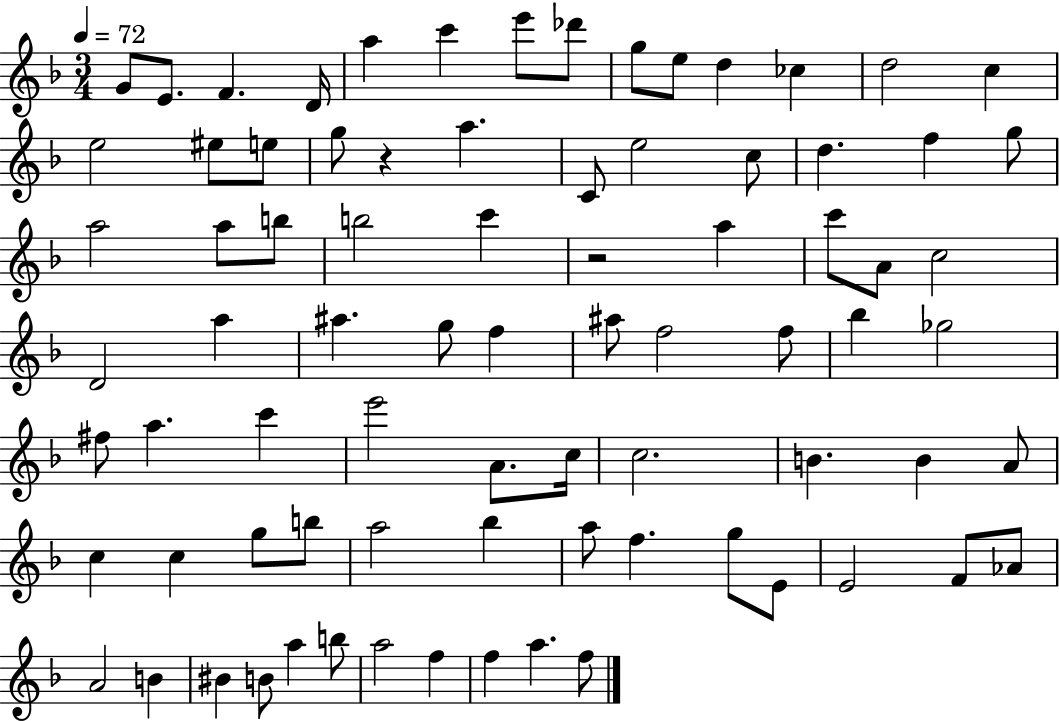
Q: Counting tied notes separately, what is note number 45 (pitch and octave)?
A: F#5